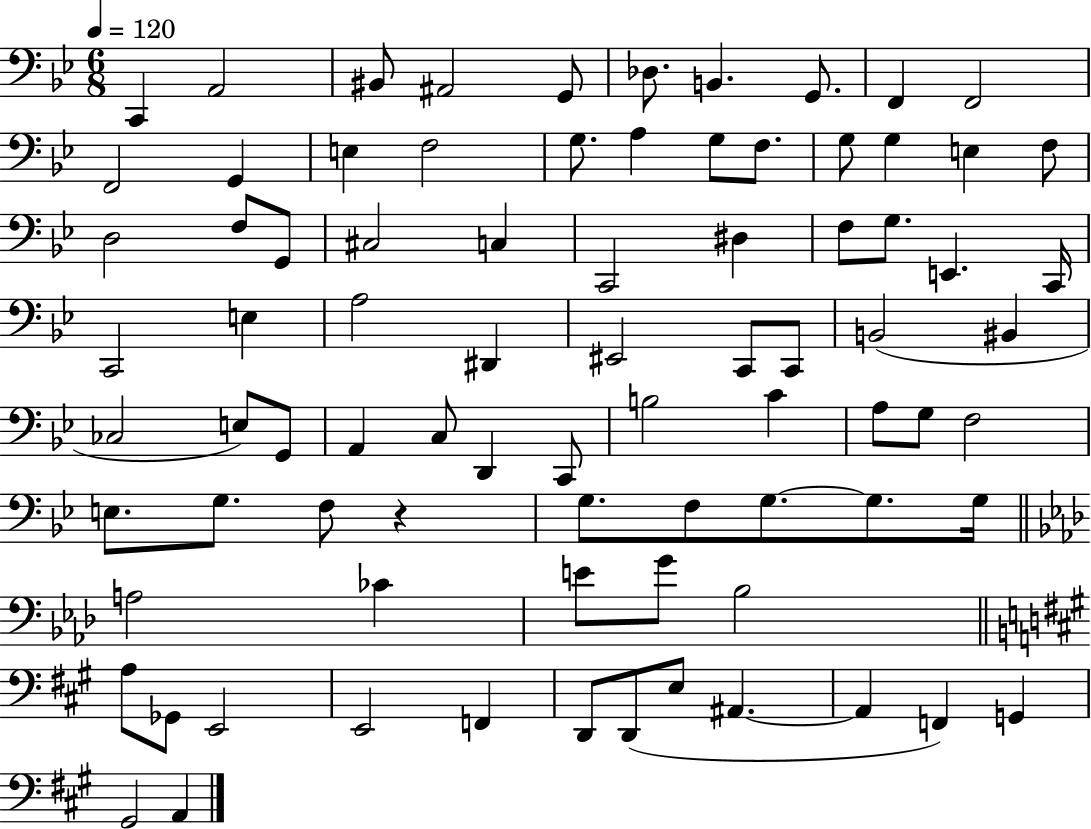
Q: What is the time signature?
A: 6/8